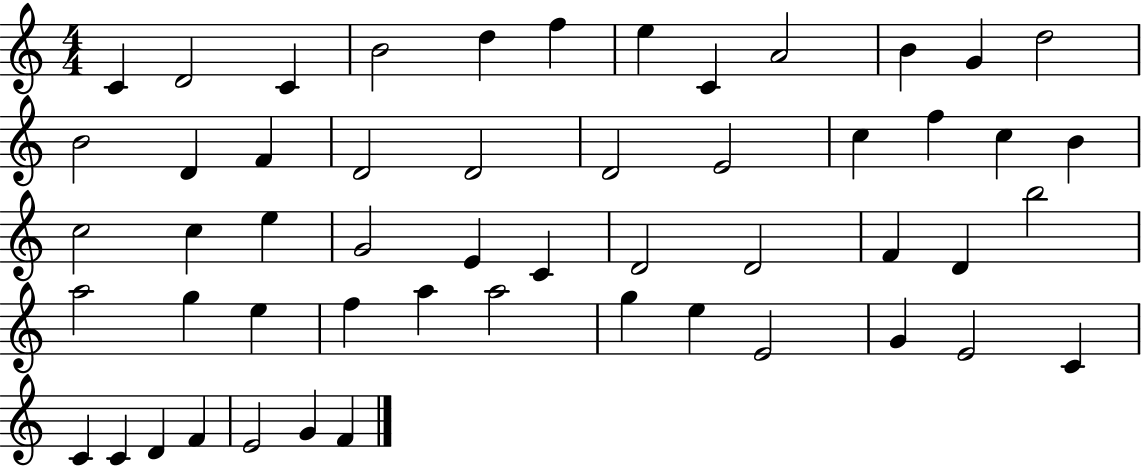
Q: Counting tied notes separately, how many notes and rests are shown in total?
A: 53